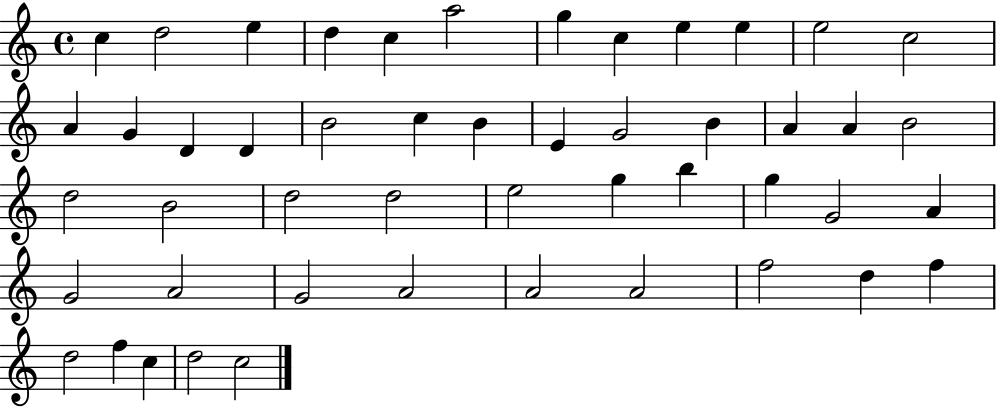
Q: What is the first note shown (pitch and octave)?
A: C5